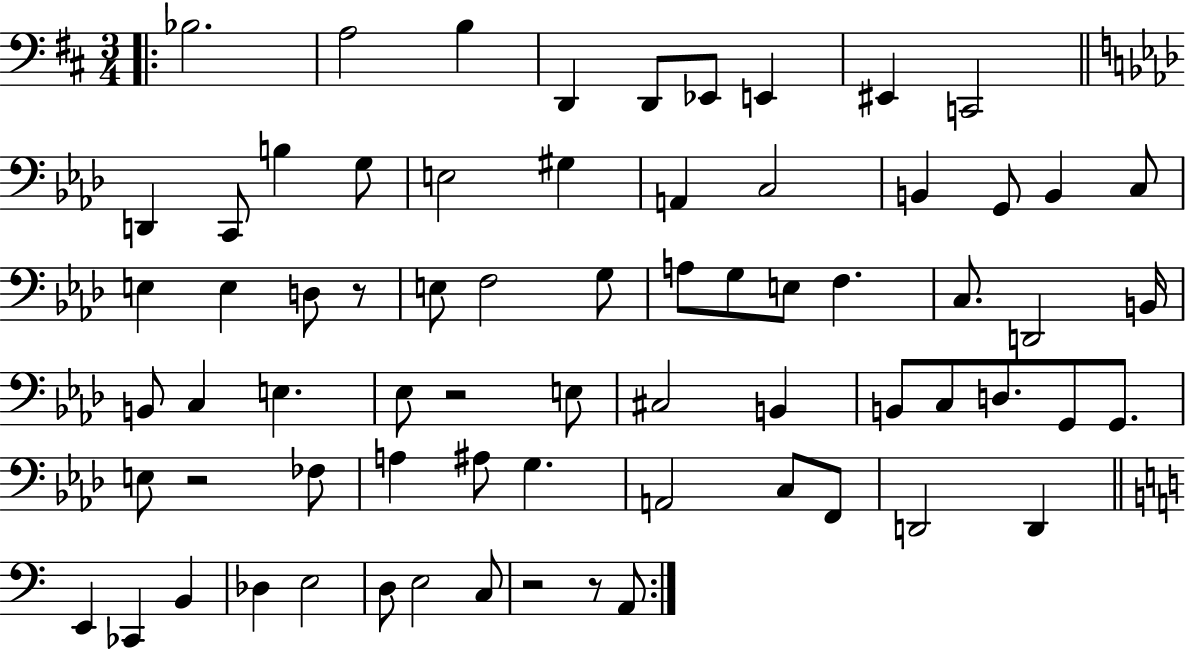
Bb3/h. A3/h B3/q D2/q D2/e Eb2/e E2/q E#2/q C2/h D2/q C2/e B3/q G3/e E3/h G#3/q A2/q C3/h B2/q G2/e B2/q C3/e E3/q E3/q D3/e R/e E3/e F3/h G3/e A3/e G3/e E3/e F3/q. C3/e. D2/h B2/s B2/e C3/q E3/q. Eb3/e R/h E3/e C#3/h B2/q B2/e C3/e D3/e. G2/e G2/e. E3/e R/h Fb3/e A3/q A#3/e G3/q. A2/h C3/e F2/e D2/h D2/q E2/q Cb2/q B2/q Db3/q E3/h D3/e E3/h C3/e R/h R/e A2/e